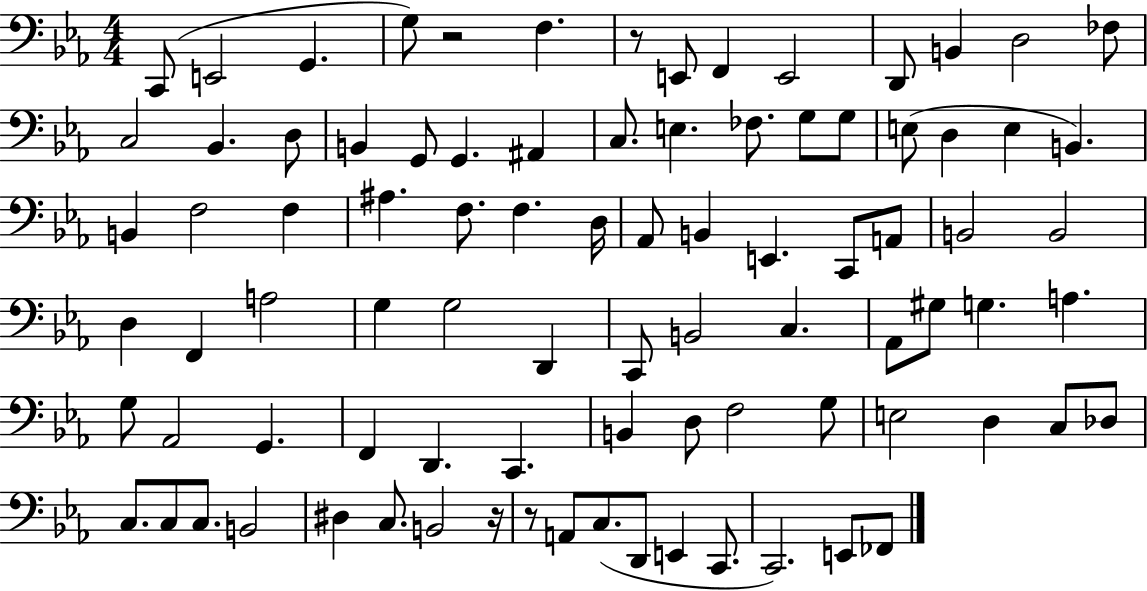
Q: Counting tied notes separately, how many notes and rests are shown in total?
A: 88